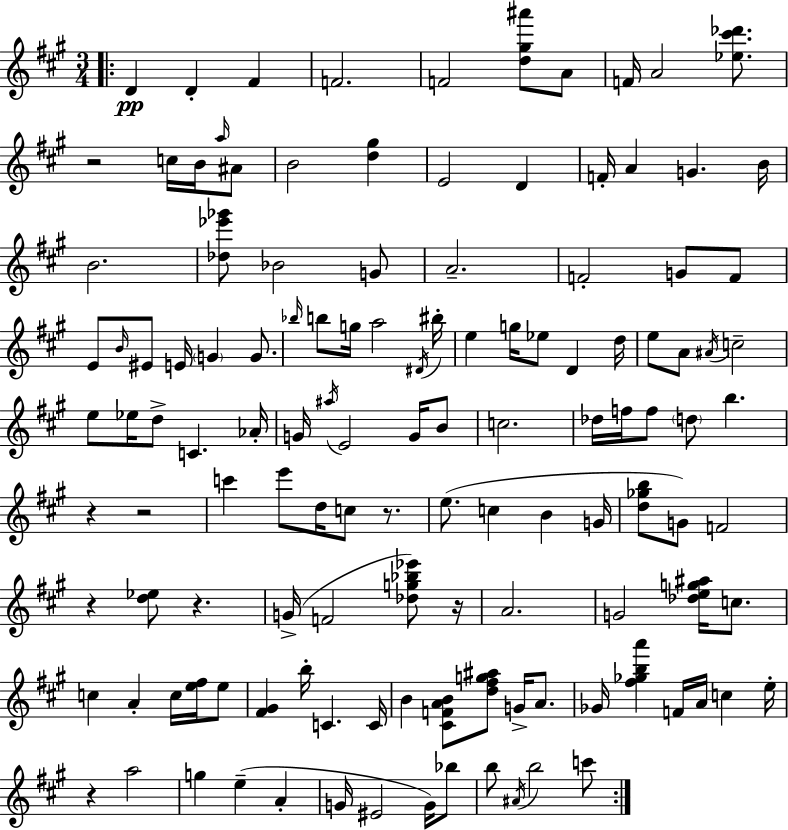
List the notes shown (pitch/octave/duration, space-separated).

D4/q D4/q F#4/q F4/h. F4/h [D5,G#5,A#6]/e A4/e F4/s A4/h [Eb5,C#6,Db6]/e. R/h C5/s B4/s {A5/s} A#4/e B4/h [D5,G#5]/q E4/h D4/q F4/s A4/q G4/q. B4/s B4/h. [Db5,Eb6,Gb6]/e Bb4/h G4/e A4/h. F4/h G4/e F4/e E4/e {B4/s} E#4/e E4/s G4/q G4/e. {Bb5/s} B5/e G5/s A5/h {D#4/s} B#5/s E5/q G5/s Eb5/e D4/q D5/s E5/e A4/e {A#4/s} C5/h E5/e Eb5/s D5/e C4/q. Ab4/s G4/s {A#5/s} E4/h G4/s B4/e C5/h. Db5/s F5/s F5/e D5/e B5/q. R/q R/h C6/q E6/e D5/s C5/e R/e. E5/e. C5/q B4/q G4/s [D5,Gb5,B5]/e G4/e F4/h R/q [D5,Eb5]/e R/q. G4/s F4/h [Db5,G5,Bb5,Eb6]/e R/s A4/h. G4/h [Db5,E5,G5,A#5]/s C5/e. C5/q A4/q C5/s [E5,F#5]/s E5/e [F#4,G#4]/q B5/s C4/q. C4/s B4/q [C#4,F4,A4,B4]/e [D5,F#5,G5,A#5]/e G4/s A4/e. Gb4/s [F#5,Gb5,B5,A6]/q F4/s A4/s C5/q E5/s R/q A5/h G5/q E5/q A4/q G4/s E#4/h G4/s Bb5/e B5/e {A#4/s} B5/h C6/e